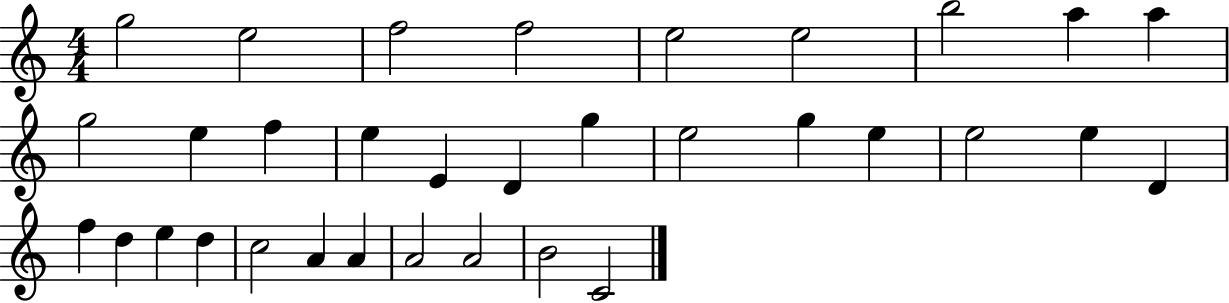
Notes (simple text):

G5/h E5/h F5/h F5/h E5/h E5/h B5/h A5/q A5/q G5/h E5/q F5/q E5/q E4/q D4/q G5/q E5/h G5/q E5/q E5/h E5/q D4/q F5/q D5/q E5/q D5/q C5/h A4/q A4/q A4/h A4/h B4/h C4/h